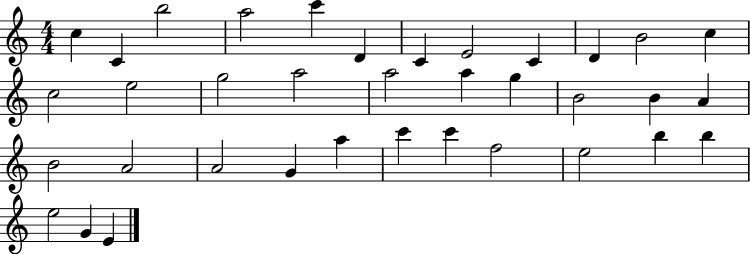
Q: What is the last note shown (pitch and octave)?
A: E4